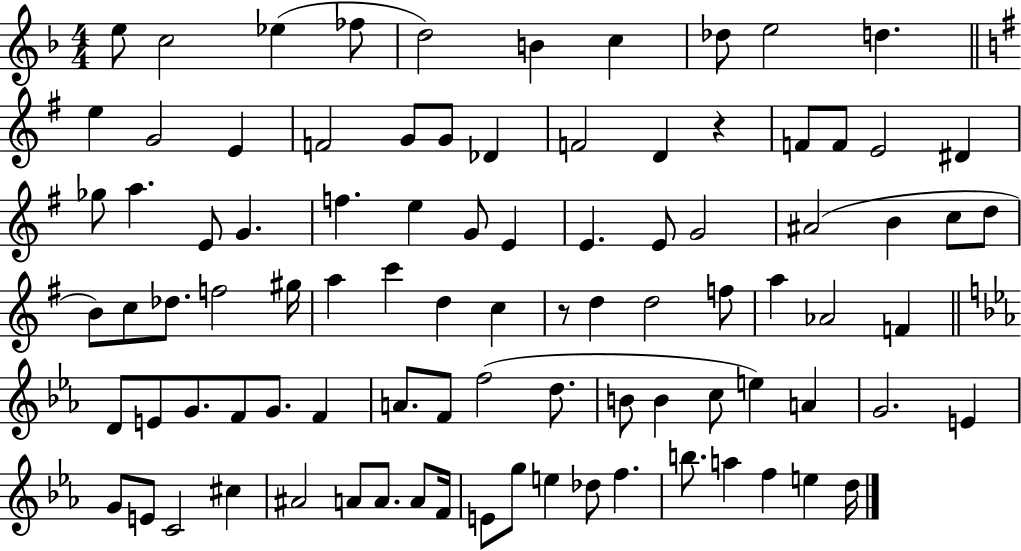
X:1
T:
M:4/4
L:1/8
K:F
e c4 (_e2 _f | d4) =B2 c2 | _d e4 =d3 ||
K:G
e2 G4 E2 | =F4 G G _D2 | =F4 D2 z2 | =F =F E4 ^D2 |
_g a3 E =G3 | =f3 e2 G E2 | E3 E G4 | (^A4 B2 c d |
B) c _d3/2 =f4 ^g/2 | a2 c'2 d2 c2 | z d2 d4 =f | a2 _A4 =F2 ||
K:Eb
D =E G3/2 F G3/2 F2 | =A3/2 F (f4 d3/2 | =B =B2 c =e2) =A2 | G6 =E2 |
G =E C4 ^c2 | ^A4 =A =A3/2 =A F/2 | =E g =e2 _d f3 | =b3/2 =a2 f2 =e2 d/2 |]